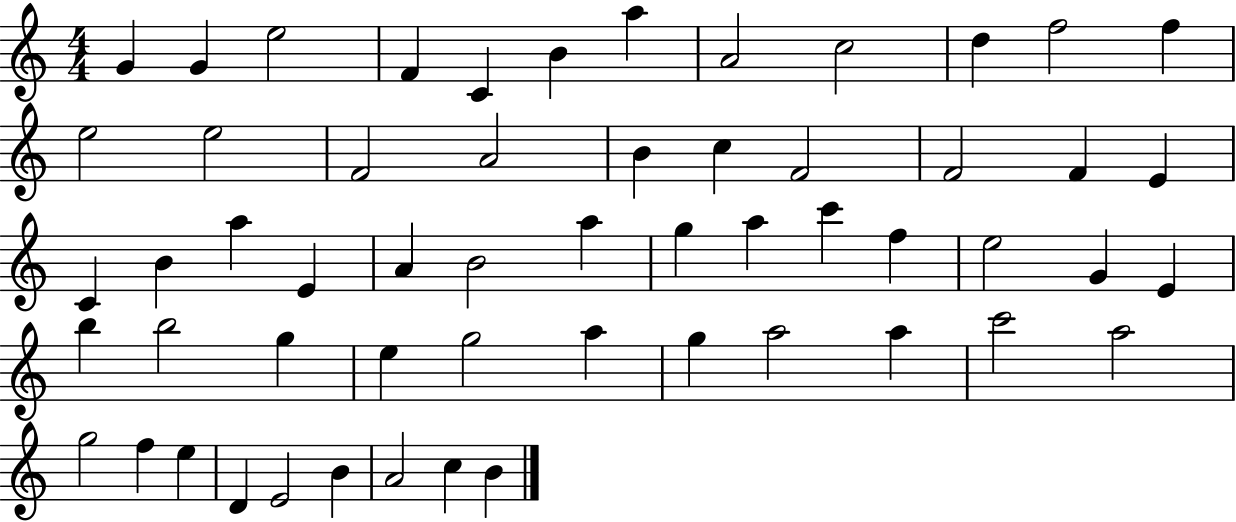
G4/q G4/q E5/h F4/q C4/q B4/q A5/q A4/h C5/h D5/q F5/h F5/q E5/h E5/h F4/h A4/h B4/q C5/q F4/h F4/h F4/q E4/q C4/q B4/q A5/q E4/q A4/q B4/h A5/q G5/q A5/q C6/q F5/q E5/h G4/q E4/q B5/q B5/h G5/q E5/q G5/h A5/q G5/q A5/h A5/q C6/h A5/h G5/h F5/q E5/q D4/q E4/h B4/q A4/h C5/q B4/q